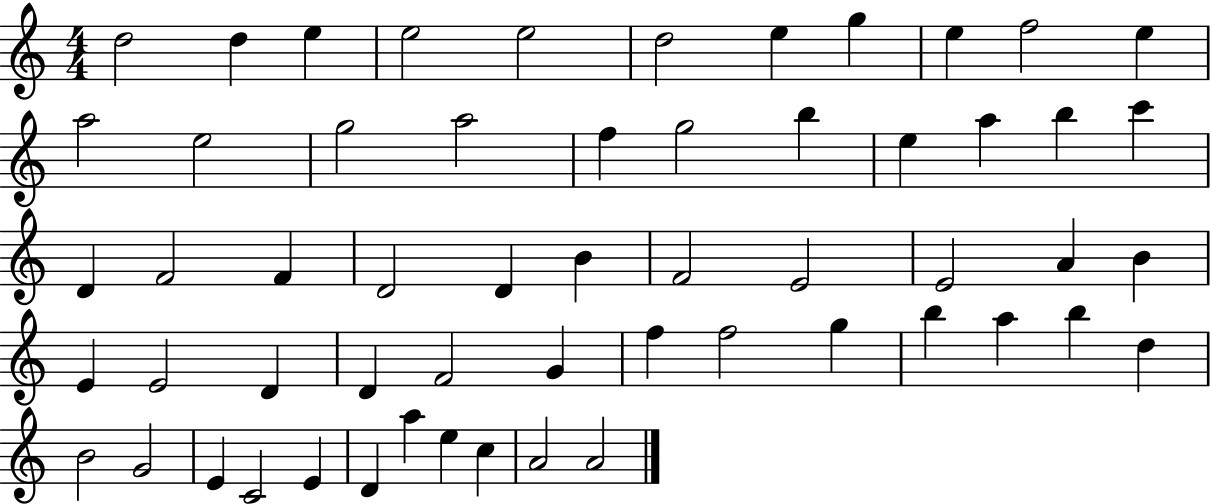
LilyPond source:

{
  \clef treble
  \numericTimeSignature
  \time 4/4
  \key c \major
  d''2 d''4 e''4 | e''2 e''2 | d''2 e''4 g''4 | e''4 f''2 e''4 | \break a''2 e''2 | g''2 a''2 | f''4 g''2 b''4 | e''4 a''4 b''4 c'''4 | \break d'4 f'2 f'4 | d'2 d'4 b'4 | f'2 e'2 | e'2 a'4 b'4 | \break e'4 e'2 d'4 | d'4 f'2 g'4 | f''4 f''2 g''4 | b''4 a''4 b''4 d''4 | \break b'2 g'2 | e'4 c'2 e'4 | d'4 a''4 e''4 c''4 | a'2 a'2 | \break \bar "|."
}